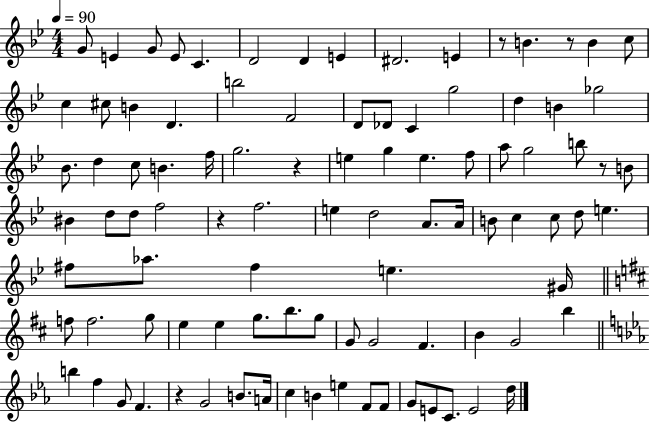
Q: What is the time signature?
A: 4/4